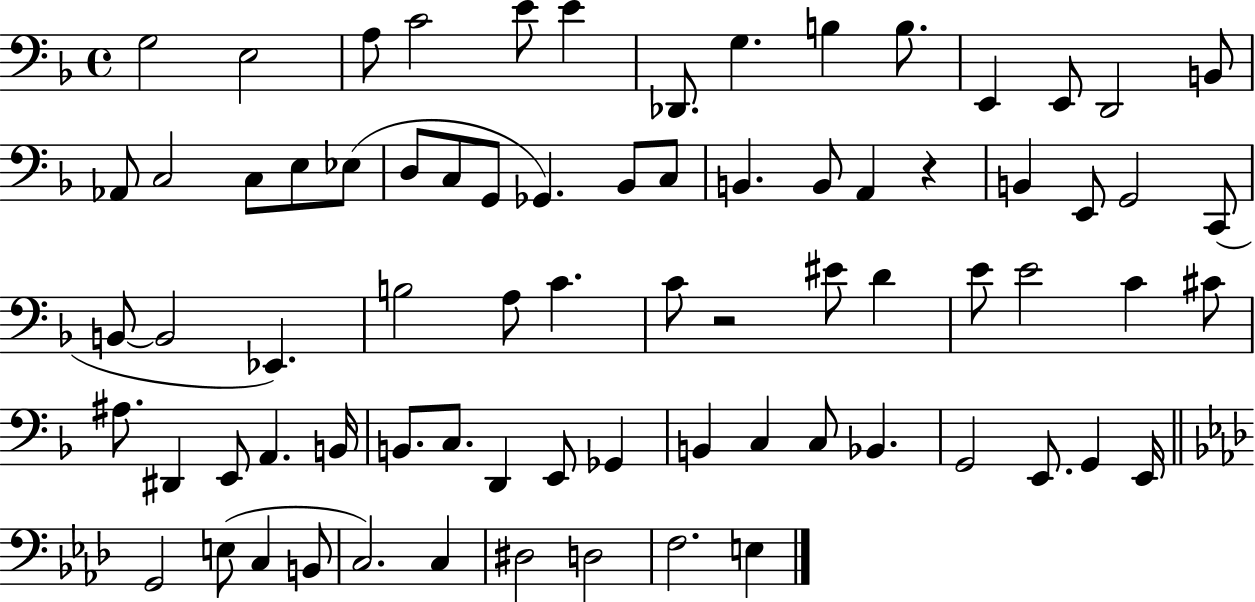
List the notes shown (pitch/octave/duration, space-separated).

G3/h E3/h A3/e C4/h E4/e E4/q Db2/e. G3/q. B3/q B3/e. E2/q E2/e D2/h B2/e Ab2/e C3/h C3/e E3/e Eb3/e D3/e C3/e G2/e Gb2/q. Bb2/e C3/e B2/q. B2/e A2/q R/q B2/q E2/e G2/h C2/e B2/e B2/h Eb2/q. B3/h A3/e C4/q. C4/e R/h E#4/e D4/q E4/e E4/h C4/q C#4/e A#3/e. D#2/q E2/e A2/q. B2/s B2/e. C3/e. D2/q E2/e Gb2/q B2/q C3/q C3/e Bb2/q. G2/h E2/e. G2/q E2/s G2/h E3/e C3/q B2/e C3/h. C3/q D#3/h D3/h F3/h. E3/q